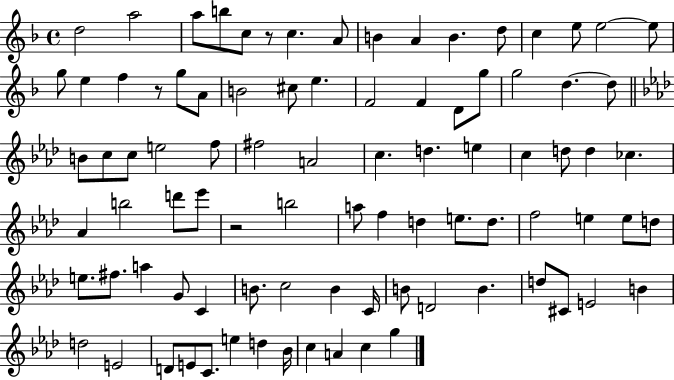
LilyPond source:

{
  \clef treble
  \time 4/4
  \defaultTimeSignature
  \key f \major
  d''2 a''2 | a''8 b''8 c''8 r8 c''4. a'8 | b'4 a'4 b'4. d''8 | c''4 e''8 e''2~ e''8 | \break g''8 e''4 f''4 r8 g''8 a'8 | b'2 cis''8 e''4. | f'2 f'4 d'8 g''8 | g''2 d''4.~ d''8 | \break \bar "||" \break \key aes \major b'8 c''8 c''8 e''2 f''8 | fis''2 a'2 | c''4. d''4. e''4 | c''4 d''8 d''4 ces''4. | \break aes'4 b''2 d'''8 ees'''8 | r2 b''2 | a''8 f''4 d''4 e''8. d''8. | f''2 e''4 e''8 d''8 | \break e''8. fis''8. a''4 g'8 c'4 | b'8. c''2 b'4 c'16 | b'8 d'2 b'4. | d''8 cis'8 e'2 b'4 | \break d''2 e'2 | d'8 e'8 c'8. e''4 d''4 bes'16 | c''4 a'4 c''4 g''4 | \bar "|."
}